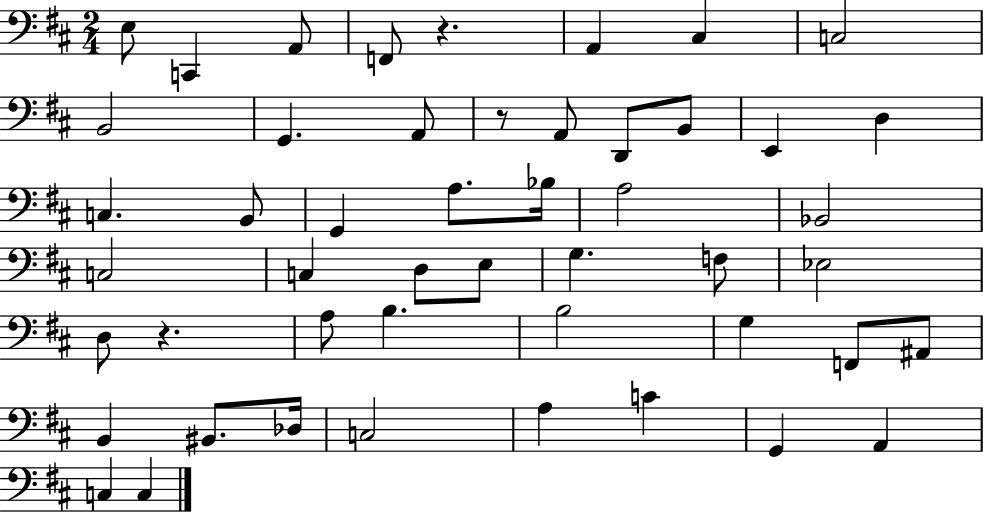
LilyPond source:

{
  \clef bass
  \numericTimeSignature
  \time 2/4
  \key d \major
  e8 c,4 a,8 | f,8 r4. | a,4 cis4 | c2 | \break b,2 | g,4. a,8 | r8 a,8 d,8 b,8 | e,4 d4 | \break c4. b,8 | g,4 a8. bes16 | a2 | bes,2 | \break c2 | c4 d8 e8 | g4. f8 | ees2 | \break d8 r4. | a8 b4. | b2 | g4 f,8 ais,8 | \break b,4 bis,8. des16 | c2 | a4 c'4 | g,4 a,4 | \break c4 c4 | \bar "|."
}